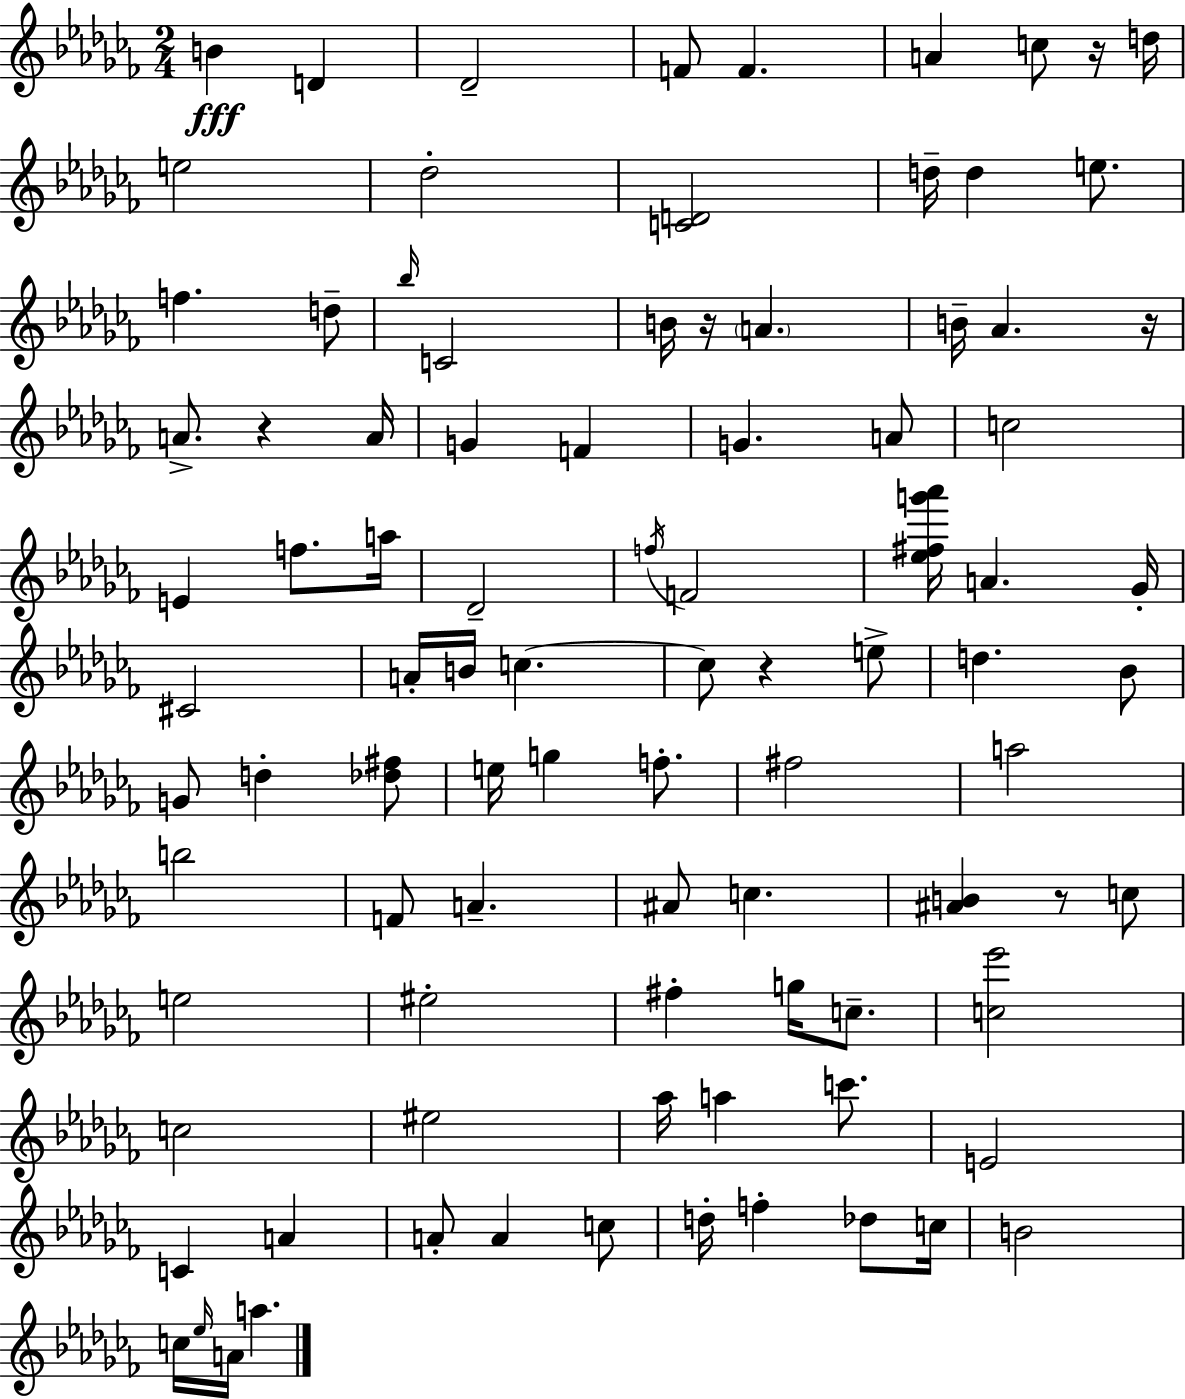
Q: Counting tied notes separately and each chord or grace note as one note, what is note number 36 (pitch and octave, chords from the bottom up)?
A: [Eb5,F#5,G6,Ab6]